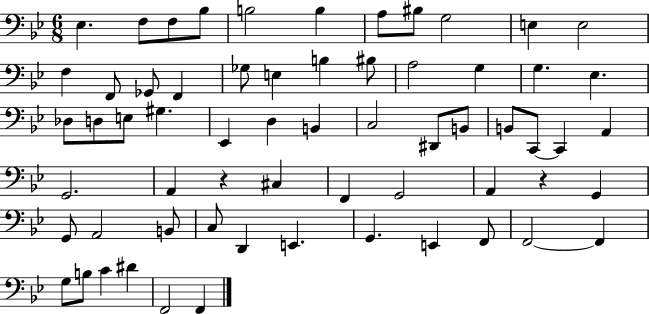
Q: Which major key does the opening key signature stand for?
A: Bb major